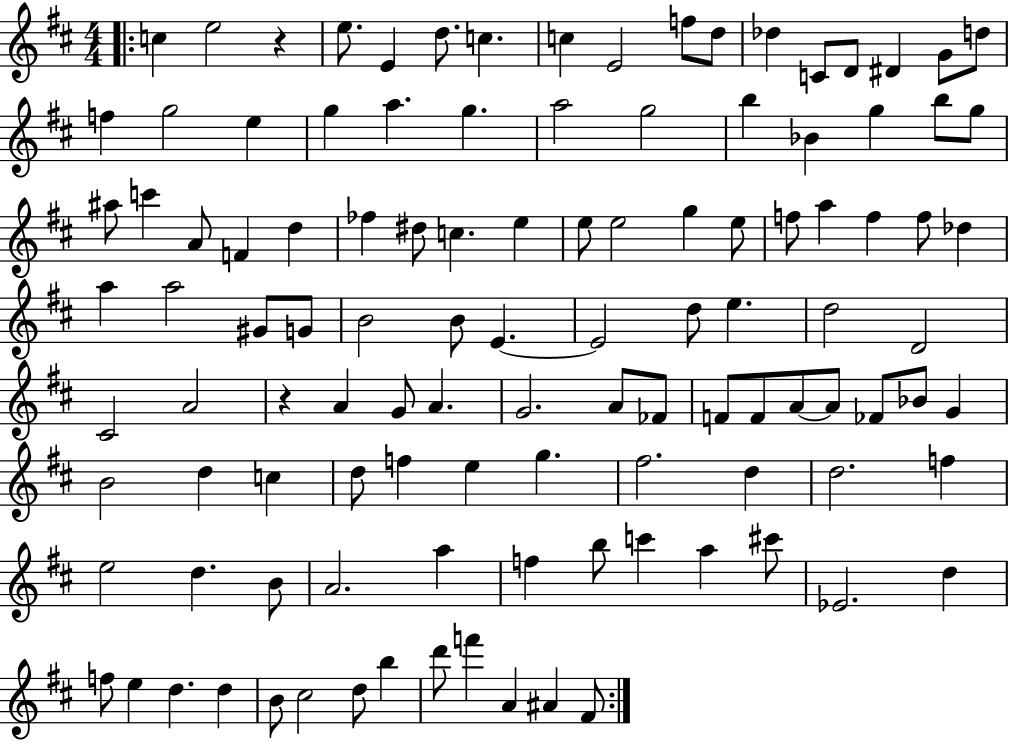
{
  \clef treble
  \numericTimeSignature
  \time 4/4
  \key d \major
  \repeat volta 2 { \bar ".|:" c''4 e''2 r4 | e''8. e'4 d''8. c''4. | c''4 e'2 f''8 d''8 | des''4 c'8 d'8 dis'4 g'8 d''8 | \break f''4 g''2 e''4 | g''4 a''4. g''4. | a''2 g''2 | b''4 bes'4 g''4 b''8 g''8 | \break ais''8 c'''4 a'8 f'4 d''4 | fes''4 dis''8 c''4. e''4 | e''8 e''2 g''4 e''8 | f''8 a''4 f''4 f''8 des''4 | \break a''4 a''2 gis'8 g'8 | b'2 b'8 e'4.~ | e'2 d''8 e''4. | d''2 d'2 | \break cis'2 a'2 | r4 a'4 g'8 a'4. | g'2. a'8 fes'8 | f'8 f'8 a'8~ a'8 fes'8 bes'8 g'4 | \break b'2 d''4 c''4 | d''8 f''4 e''4 g''4. | fis''2. d''4 | d''2. f''4 | \break e''2 d''4. b'8 | a'2. a''4 | f''4 b''8 c'''4 a''4 cis'''8 | ees'2. d''4 | \break f''8 e''4 d''4. d''4 | b'8 cis''2 d''8 b''4 | d'''8 f'''4 a'4 ais'4 fis'8 | }
}